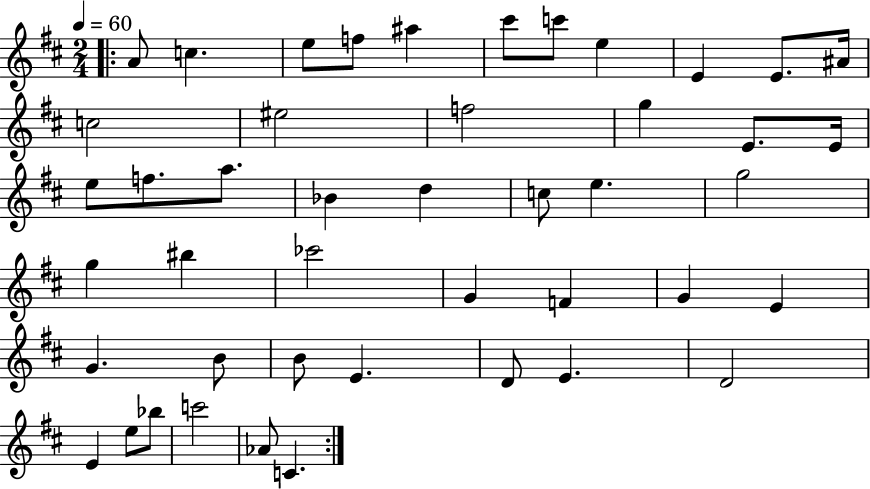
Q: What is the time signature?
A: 2/4